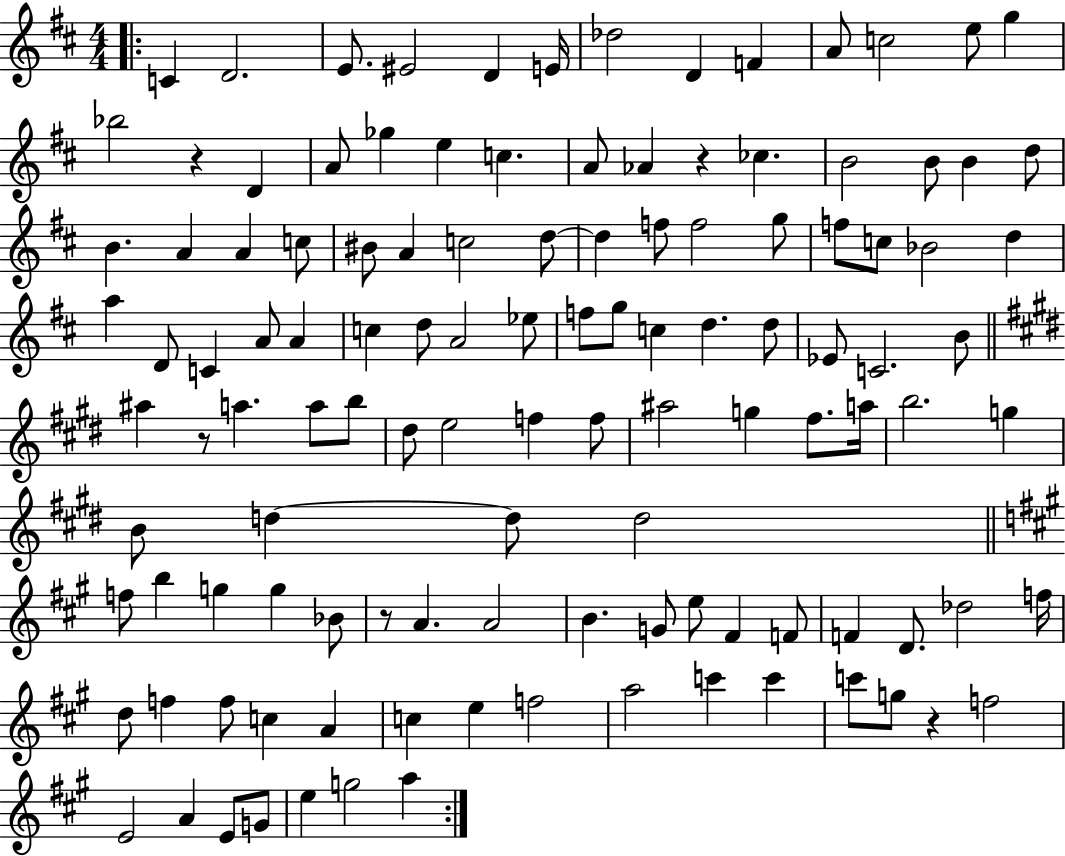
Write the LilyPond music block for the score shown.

{
  \clef treble
  \numericTimeSignature
  \time 4/4
  \key d \major
  \repeat volta 2 { \bar ".|:" c'4 d'2. | e'8. eis'2 d'4 e'16 | des''2 d'4 f'4 | a'8 c''2 e''8 g''4 | \break bes''2 r4 d'4 | a'8 ges''4 e''4 c''4. | a'8 aes'4 r4 ces''4. | b'2 b'8 b'4 d''8 | \break b'4. a'4 a'4 c''8 | bis'8 a'4 c''2 d''8~ | d''4 f''8 f''2 g''8 | f''8 c''8 bes'2 d''4 | \break a''4 d'8 c'4 a'8 a'4 | c''4 d''8 a'2 ees''8 | f''8 g''8 c''4 d''4. d''8 | ees'8 c'2. b'8 | \break \bar "||" \break \key e \major ais''4 r8 a''4. a''8 b''8 | dis''8 e''2 f''4 f''8 | ais''2 g''4 fis''8. a''16 | b''2. g''4 | \break b'8 d''4~ d''8 d''2 | \bar "||" \break \key a \major f''8 b''4 g''4 g''4 bes'8 | r8 a'4. a'2 | b'4. g'8 e''8 fis'4 f'8 | f'4 d'8. des''2 f''16 | \break d''8 f''4 f''8 c''4 a'4 | c''4 e''4 f''2 | a''2 c'''4 c'''4 | c'''8 g''8 r4 f''2 | \break e'2 a'4 e'8 g'8 | e''4 g''2 a''4 | }
}